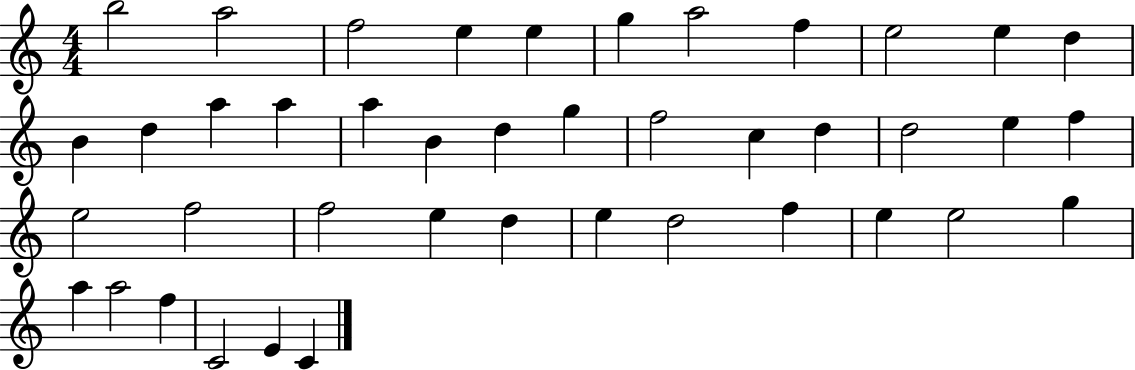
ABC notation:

X:1
T:
M:4/4
L:1/8
K:C
b4 a4 | f4 e2 e2 | g2 a4 f2 | e4 e2 d2 |
B2 d2 a2 a2 | a2 B2 d2 g2 | f4 c2 d2 | d4 e2 f2 |
e4 f4 | f4 e2 d2 | e2 d4 f2 | e2 e4 g2 |
a2 a4 f2 | C4 E2 C2 |]